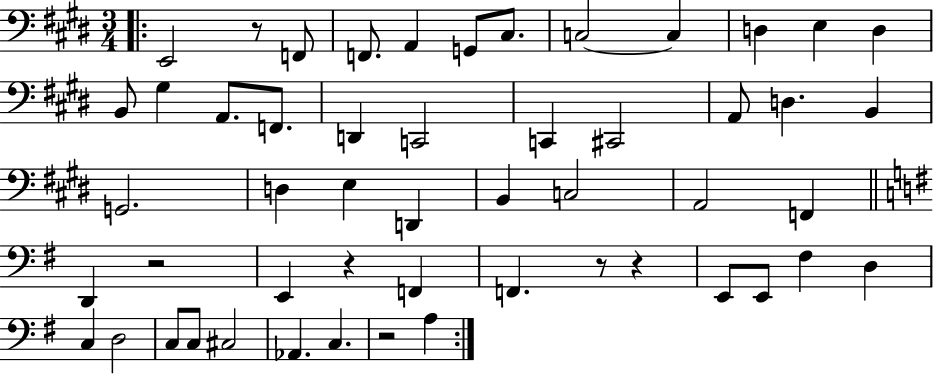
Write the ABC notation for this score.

X:1
T:
M:3/4
L:1/8
K:E clef=bass
|: E,,4 z =F,, | =F,,3/2 A,,2 =G,, C,3/2 | =C,4- =C,2 | =D,2 E,2 =D,2 |
B,, G,2 A,,3/2 =F,,3/2 | =D,,2 =C,,4 | =C,,2 ^C,,4 | A,, =D,3 B,,2 |
=G,,6 | =D,2 E,2 =D,,2 | B,,2 =C,4 | A,,4 =F,,2 ||
K:Em clef=bass
D,,2 z4 | E,,2 z2 =F,,2 | =F,,3 z z2 | E,, E,, F,2 D,2 |
C,2 D,4 | C, C, ^C,4 | _A,,3 C,3 | z4 A,2 :|